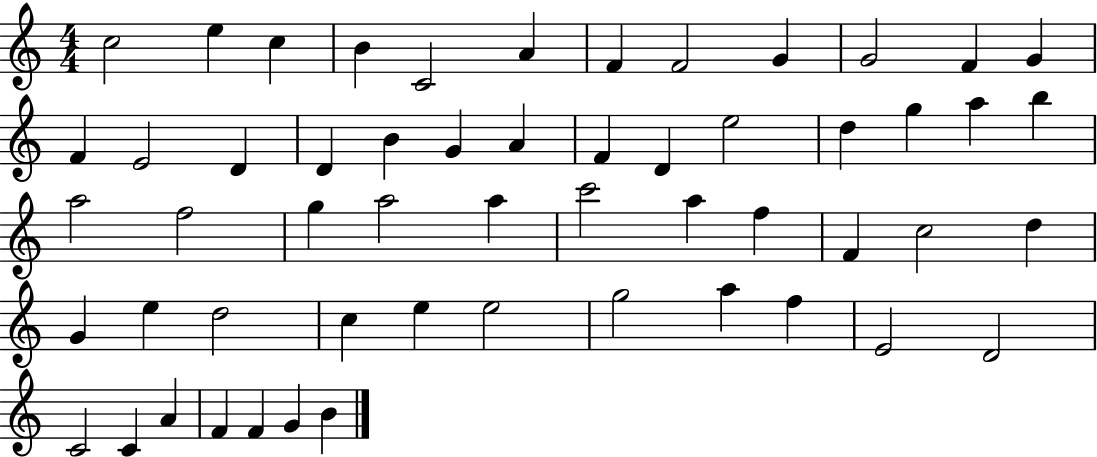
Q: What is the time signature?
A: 4/4